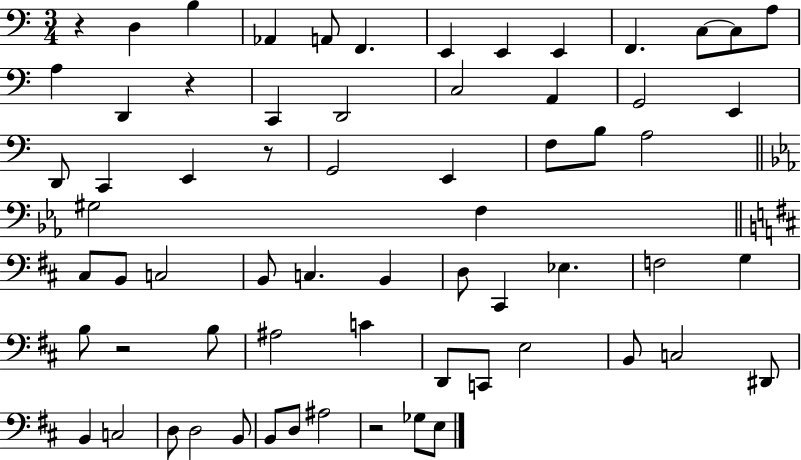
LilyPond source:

{
  \clef bass
  \numericTimeSignature
  \time 3/4
  \key c \major
  r4 d4 b4 | aes,4 a,8 f,4. | e,4 e,4 e,4 | f,4. c8~ c8 a8 | \break a4 d,4 r4 | c,4 d,2 | c2 a,4 | g,2 e,4 | \break d,8 c,4 e,4 r8 | g,2 e,4 | f8 b8 a2 | \bar "||" \break \key ees \major gis2 f4 | \bar "||" \break \key b \minor cis8 b,8 c2 | b,8 c4. b,4 | d8 cis,4 ees4. | f2 g4 | \break b8 r2 b8 | ais2 c'4 | d,8 c,8 e2 | b,8 c2 dis,8 | \break b,4 c2 | d8 d2 b,8 | b,8 d8 ais2 | r2 ges8 e8 | \break \bar "|."
}